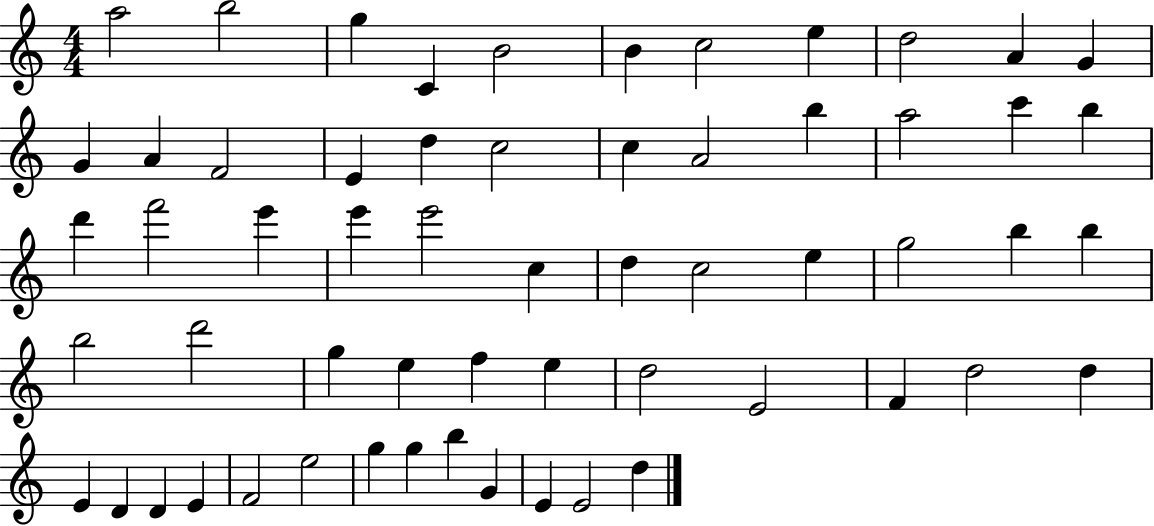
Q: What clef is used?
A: treble